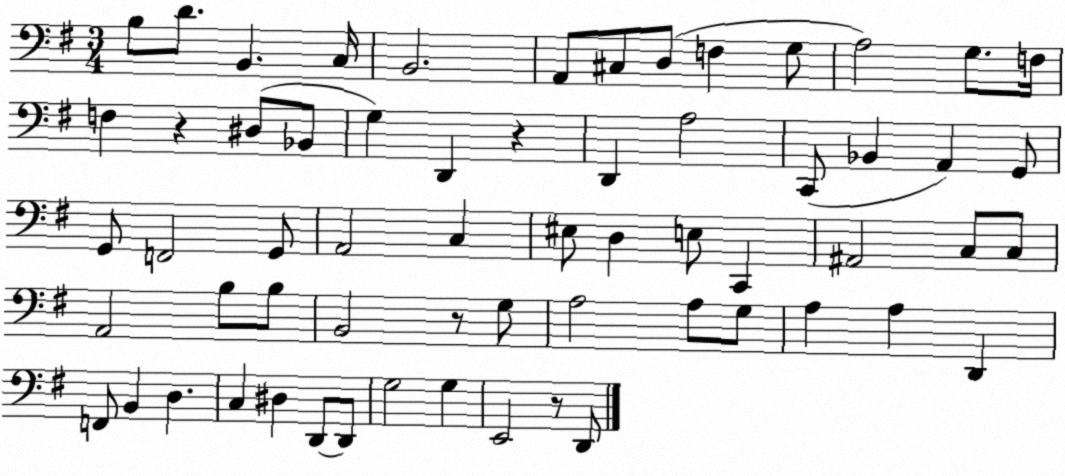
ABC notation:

X:1
T:
M:3/4
L:1/8
K:G clef=bass
B, D3/2 B,,3 C,/2 | B,,6 | A,, ^C, (D, =F,2 G, | A,4) G,3/2 =F,/2 |
=F,2 z2 (^D, _B,, | G,2) D,,2 z2 | D,,2 A,4 | (C,, _B,,2 A,,2) G,, |
G,, =F,,4 G,, | A,,4 C,2 | ^E, D,2 =E, C,,2 | ^A,,4 C, C, |
A,,4 B, B, | B,,4 z G, | A,4 A, G, | A,2 A,2 D,,2 |
=F,, B,,2 D,3 | C,2 ^D,2 =D,,- =D,, | G,4 G,2 | E,,4 z D,, |]